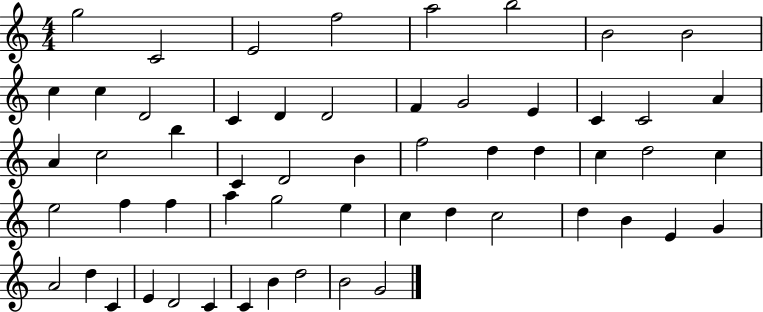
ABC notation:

X:1
T:
M:4/4
L:1/8
K:C
g4 C4 | E4 f4 | a4 b4 | B4 B4 |
c2 c2 D4 | C2 D2 D4 | F2 G4 E2 | C2 C4 A2 |
A2 c4 b2 | C2 D4 B2 | f4 d2 d2 | c2 d4 c2 |
e4 f2 f2 | a2 g4 e2 | c2 d2 c4 | d2 B2 E2 G2 |
A4 d2 C2 | E2 D4 C2 | C2 B2 d4 | B4 G4 |]